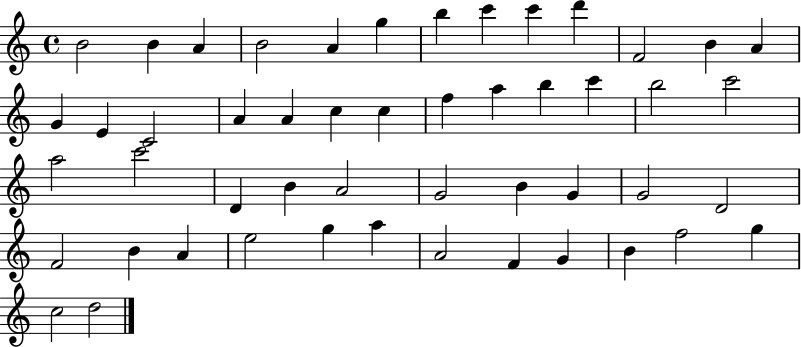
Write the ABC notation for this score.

X:1
T:
M:C
L:1/8
K:C
B4 B2 A2 | B4 A2 g2 | b2 c'2 c'2 d'2 | F4 B2 A2 |
G2 E2 C4 | A2 A2 c2 c2 | f2 a2 b2 c'2 | b4 c'4 |
a4 c'4 | D2 B2 A4 | G4 B2 G2 | G4 D4 |
F4 B2 A2 | e4 g2 a2 | A4 F2 G2 | B2 f4 g2 |
c4 d4 |]